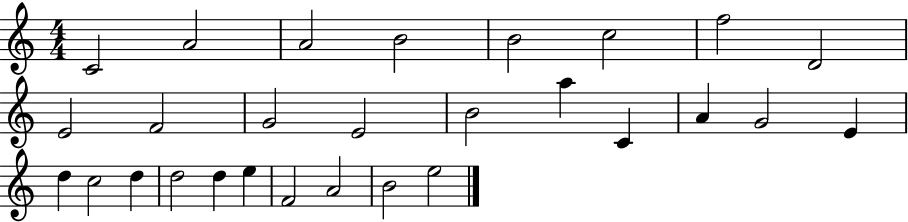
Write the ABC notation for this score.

X:1
T:
M:4/4
L:1/8
K:C
C4 A4 | A4 B4 | B4 c4 | f4 D4 |
E4 F4 | G4 E4 | B4 a2 C2 | A2 G4 E2 |
d2 c4 d2 | d4 d2 e2 | F4 A4 | B4 e4 |]